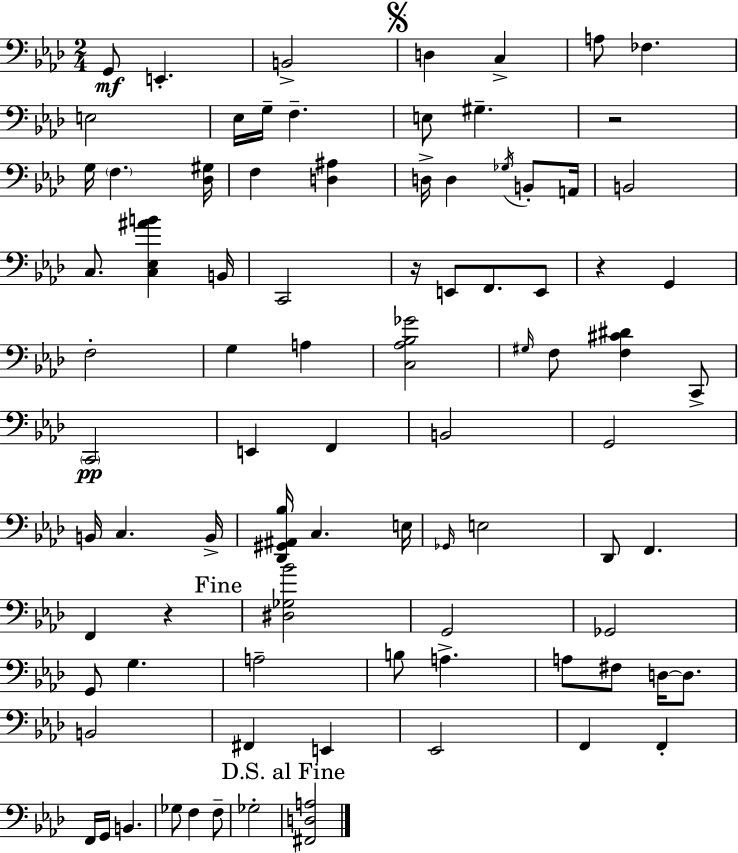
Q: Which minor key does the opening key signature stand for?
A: F minor